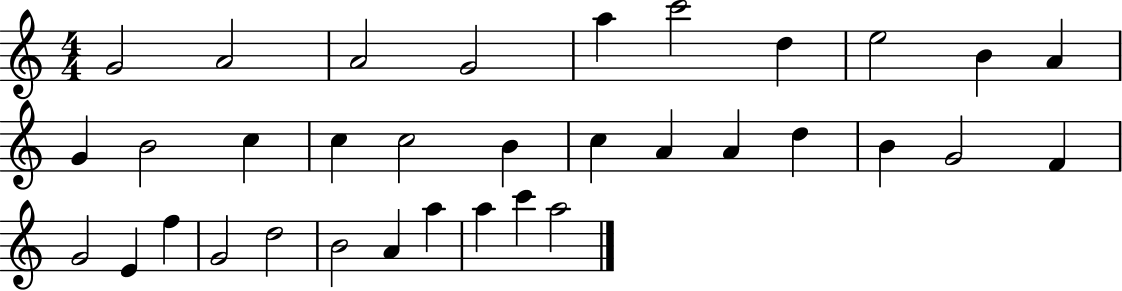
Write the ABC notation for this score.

X:1
T:
M:4/4
L:1/8
K:C
G4 A4 | A4 G4 | a2 c'4 d2 | e4 B2 A2 |
G2 B4 c2 | c2 c4 B2 | c2 A2 A2 d2 | B2 G4 F2 |
G4 E2 f2 | G4 d4 | B4 A2 a2 | a2 c'2 a4 |]